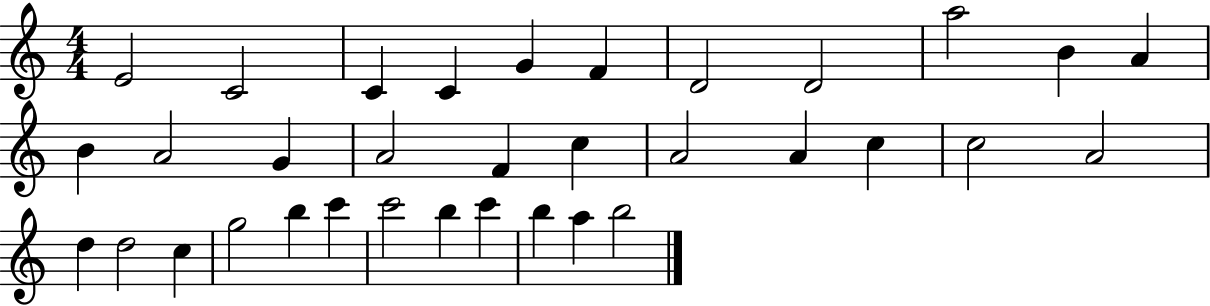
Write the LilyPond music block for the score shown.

{
  \clef treble
  \numericTimeSignature
  \time 4/4
  \key c \major
  e'2 c'2 | c'4 c'4 g'4 f'4 | d'2 d'2 | a''2 b'4 a'4 | \break b'4 a'2 g'4 | a'2 f'4 c''4 | a'2 a'4 c''4 | c''2 a'2 | \break d''4 d''2 c''4 | g''2 b''4 c'''4 | c'''2 b''4 c'''4 | b''4 a''4 b''2 | \break \bar "|."
}